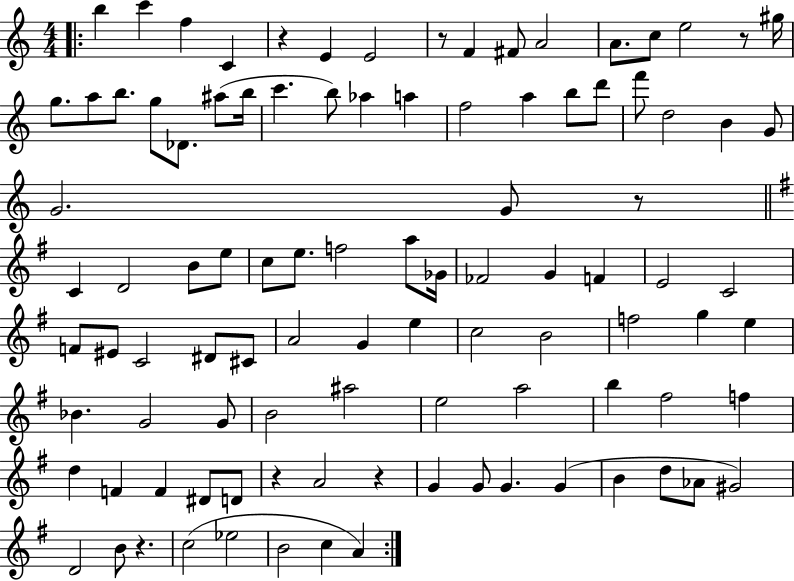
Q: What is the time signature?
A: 4/4